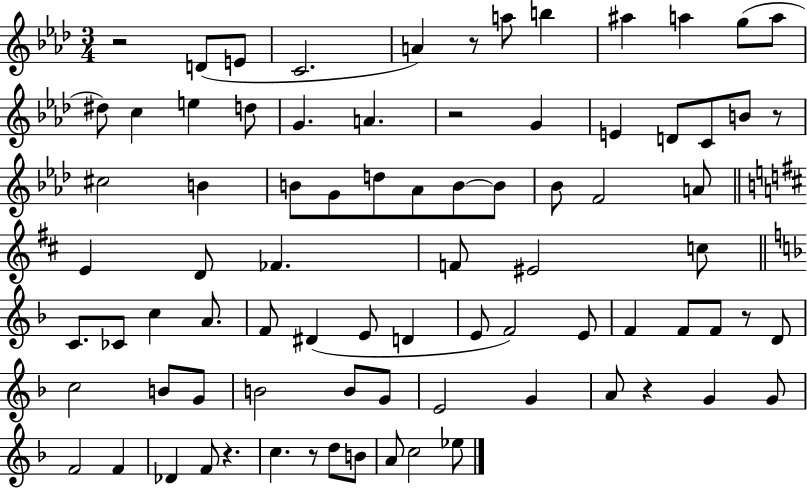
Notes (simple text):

R/h D4/e E4/e C4/h. A4/q R/e A5/e B5/q A#5/q A5/q G5/e A5/e D#5/e C5/q E5/q D5/e G4/q. A4/q. R/h G4/q E4/q D4/e C4/e B4/e R/e C#5/h B4/q B4/e G4/e D5/e Ab4/e B4/e B4/e Bb4/e F4/h A4/e E4/q D4/e Fb4/q. F4/e E#4/h C5/e C4/e. Cb4/e C5/q A4/e. F4/e D#4/q E4/e D4/q E4/e F4/h E4/e F4/q F4/e F4/e R/e D4/e C5/h B4/e G4/e B4/h B4/e G4/e E4/h G4/q A4/e R/q G4/q G4/e F4/h F4/q Db4/q F4/e R/q. C5/q. R/e D5/e B4/e A4/e C5/h Eb5/e